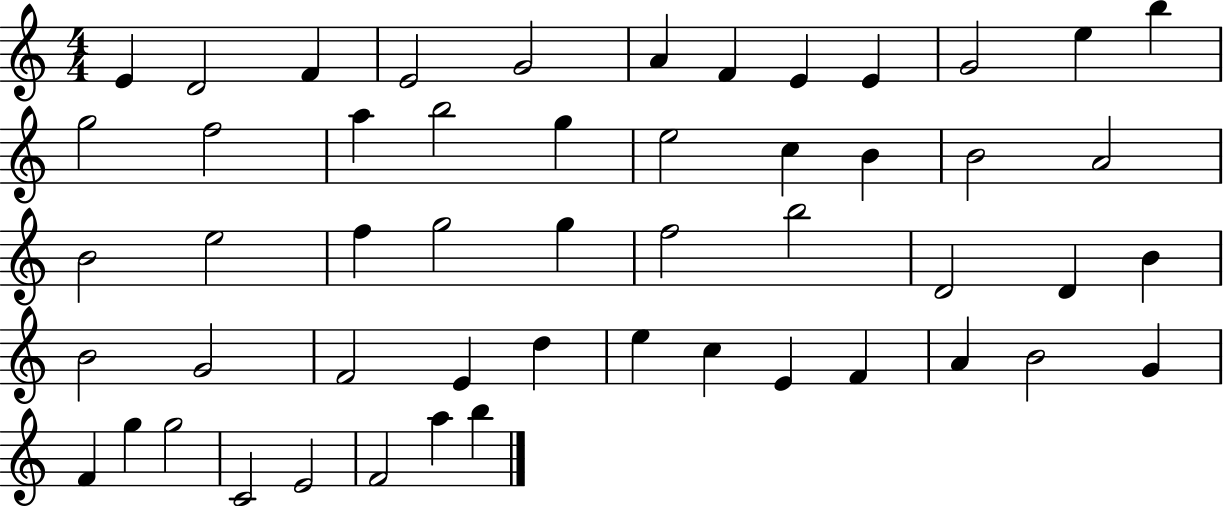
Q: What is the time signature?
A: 4/4